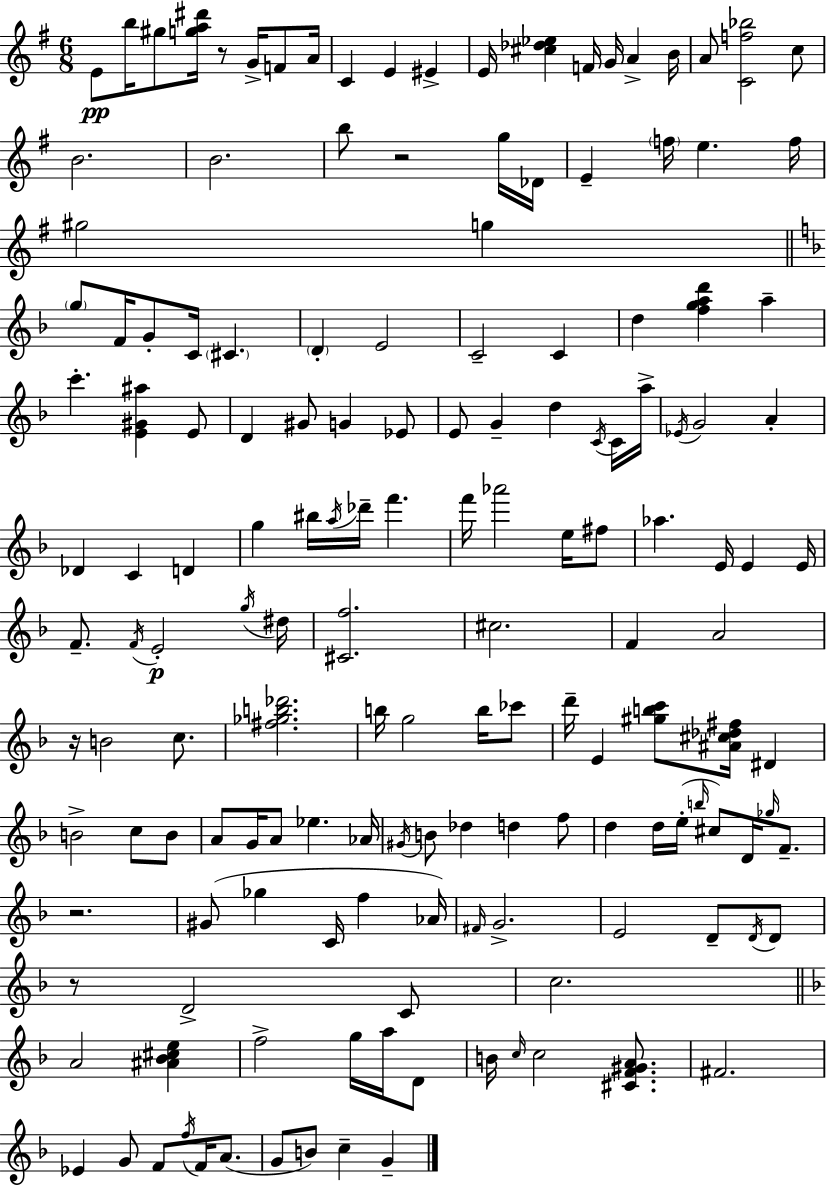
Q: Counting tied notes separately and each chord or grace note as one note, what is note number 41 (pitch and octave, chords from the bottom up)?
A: [F5,G5,A5,D6]